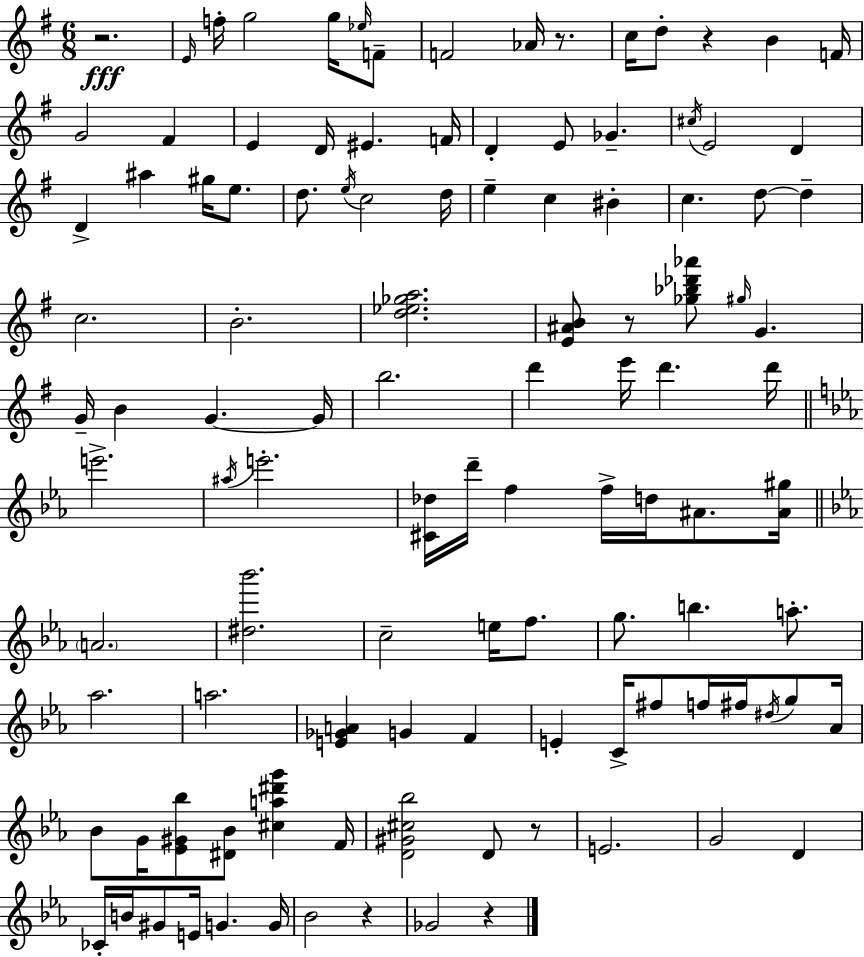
R/h. {E4/s} F5/s G5/h G5/s {Eb5/s} F4/e F4/h Ab4/s R/e. C5/s D5/e R/q B4/q F4/s G4/h F#4/q E4/q D4/s E#4/q. F4/s D4/q E4/e Gb4/q. {C#5/s} E4/h D4/q D4/q A#5/q G#5/s E5/e. D5/e. {E5/s} C5/h D5/s E5/q C5/q B#4/q C5/q. D5/e D5/q C5/h. B4/h. [D5,Eb5,Gb5,A5]/h. [E4,A#4,B4]/e R/e [Gb5,Bb5,Db6,Ab6]/e {G#5/s} G4/q. G4/s B4/q G4/q. G4/s B5/h. D6/q E6/s D6/q. D6/s E6/h. {A#5/s} E6/h. [C#4,Db5]/s D6/s F5/q F5/s D5/s A#4/e. [A#4,G#5]/s A4/h. [D#5,Bb6]/h. C5/h E5/s F5/e. G5/e. B5/q. A5/e. Ab5/h. A5/h. [E4,Gb4,A4]/q G4/q F4/q E4/q C4/s F#5/e F5/s F#5/s {D#5/s} G5/e Ab4/s Bb4/e G4/s [Eb4,G#4,Bb5]/e [D#4,Bb4]/e [C#5,A5,D#6,G6]/q F4/s [D4,G#4,C#5,Bb5]/h D4/e R/e E4/h. G4/h D4/q Cb4/s B4/s G#4/e E4/s G4/q. G4/s Bb4/h R/q Gb4/h R/q